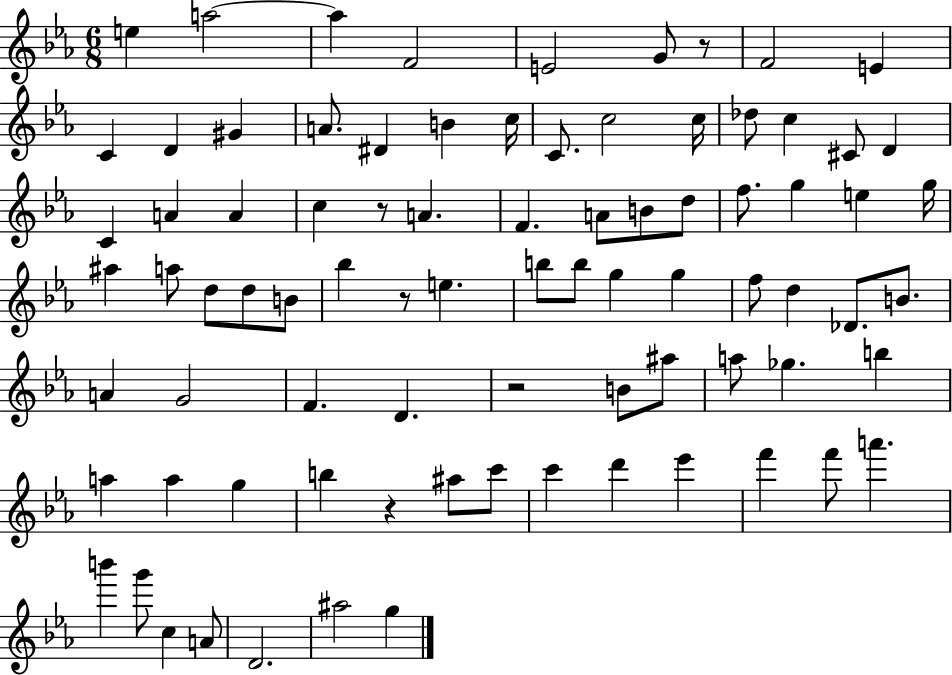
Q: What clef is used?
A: treble